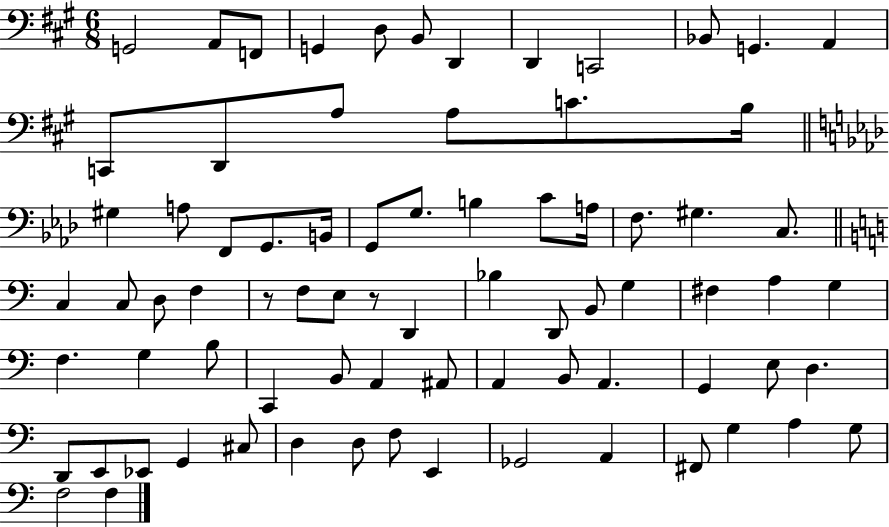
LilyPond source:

{
  \clef bass
  \numericTimeSignature
  \time 6/8
  \key a \major
  g,2 a,8 f,8 | g,4 d8 b,8 d,4 | d,4 c,2 | bes,8 g,4. a,4 | \break c,8 d,8 a8 a8 c'8. b16 | \bar "||" \break \key f \minor gis4 a8 f,8 g,8. b,16 | g,8 g8. b4 c'8 a16 | f8. gis4. c8. | \bar "||" \break \key a \minor c4 c8 d8 f4 | r8 f8 e8 r8 d,4 | bes4 d,8 b,8 g4 | fis4 a4 g4 | \break f4. g4 b8 | c,4 b,8 a,4 ais,8 | a,4 b,8 a,4. | g,4 e8 d4. | \break d,8 e,8 ees,8 g,4 cis8 | d4 d8 f8 e,4 | ges,2 a,4 | fis,8 g4 a4 g8 | \break f2 f4 | \bar "|."
}